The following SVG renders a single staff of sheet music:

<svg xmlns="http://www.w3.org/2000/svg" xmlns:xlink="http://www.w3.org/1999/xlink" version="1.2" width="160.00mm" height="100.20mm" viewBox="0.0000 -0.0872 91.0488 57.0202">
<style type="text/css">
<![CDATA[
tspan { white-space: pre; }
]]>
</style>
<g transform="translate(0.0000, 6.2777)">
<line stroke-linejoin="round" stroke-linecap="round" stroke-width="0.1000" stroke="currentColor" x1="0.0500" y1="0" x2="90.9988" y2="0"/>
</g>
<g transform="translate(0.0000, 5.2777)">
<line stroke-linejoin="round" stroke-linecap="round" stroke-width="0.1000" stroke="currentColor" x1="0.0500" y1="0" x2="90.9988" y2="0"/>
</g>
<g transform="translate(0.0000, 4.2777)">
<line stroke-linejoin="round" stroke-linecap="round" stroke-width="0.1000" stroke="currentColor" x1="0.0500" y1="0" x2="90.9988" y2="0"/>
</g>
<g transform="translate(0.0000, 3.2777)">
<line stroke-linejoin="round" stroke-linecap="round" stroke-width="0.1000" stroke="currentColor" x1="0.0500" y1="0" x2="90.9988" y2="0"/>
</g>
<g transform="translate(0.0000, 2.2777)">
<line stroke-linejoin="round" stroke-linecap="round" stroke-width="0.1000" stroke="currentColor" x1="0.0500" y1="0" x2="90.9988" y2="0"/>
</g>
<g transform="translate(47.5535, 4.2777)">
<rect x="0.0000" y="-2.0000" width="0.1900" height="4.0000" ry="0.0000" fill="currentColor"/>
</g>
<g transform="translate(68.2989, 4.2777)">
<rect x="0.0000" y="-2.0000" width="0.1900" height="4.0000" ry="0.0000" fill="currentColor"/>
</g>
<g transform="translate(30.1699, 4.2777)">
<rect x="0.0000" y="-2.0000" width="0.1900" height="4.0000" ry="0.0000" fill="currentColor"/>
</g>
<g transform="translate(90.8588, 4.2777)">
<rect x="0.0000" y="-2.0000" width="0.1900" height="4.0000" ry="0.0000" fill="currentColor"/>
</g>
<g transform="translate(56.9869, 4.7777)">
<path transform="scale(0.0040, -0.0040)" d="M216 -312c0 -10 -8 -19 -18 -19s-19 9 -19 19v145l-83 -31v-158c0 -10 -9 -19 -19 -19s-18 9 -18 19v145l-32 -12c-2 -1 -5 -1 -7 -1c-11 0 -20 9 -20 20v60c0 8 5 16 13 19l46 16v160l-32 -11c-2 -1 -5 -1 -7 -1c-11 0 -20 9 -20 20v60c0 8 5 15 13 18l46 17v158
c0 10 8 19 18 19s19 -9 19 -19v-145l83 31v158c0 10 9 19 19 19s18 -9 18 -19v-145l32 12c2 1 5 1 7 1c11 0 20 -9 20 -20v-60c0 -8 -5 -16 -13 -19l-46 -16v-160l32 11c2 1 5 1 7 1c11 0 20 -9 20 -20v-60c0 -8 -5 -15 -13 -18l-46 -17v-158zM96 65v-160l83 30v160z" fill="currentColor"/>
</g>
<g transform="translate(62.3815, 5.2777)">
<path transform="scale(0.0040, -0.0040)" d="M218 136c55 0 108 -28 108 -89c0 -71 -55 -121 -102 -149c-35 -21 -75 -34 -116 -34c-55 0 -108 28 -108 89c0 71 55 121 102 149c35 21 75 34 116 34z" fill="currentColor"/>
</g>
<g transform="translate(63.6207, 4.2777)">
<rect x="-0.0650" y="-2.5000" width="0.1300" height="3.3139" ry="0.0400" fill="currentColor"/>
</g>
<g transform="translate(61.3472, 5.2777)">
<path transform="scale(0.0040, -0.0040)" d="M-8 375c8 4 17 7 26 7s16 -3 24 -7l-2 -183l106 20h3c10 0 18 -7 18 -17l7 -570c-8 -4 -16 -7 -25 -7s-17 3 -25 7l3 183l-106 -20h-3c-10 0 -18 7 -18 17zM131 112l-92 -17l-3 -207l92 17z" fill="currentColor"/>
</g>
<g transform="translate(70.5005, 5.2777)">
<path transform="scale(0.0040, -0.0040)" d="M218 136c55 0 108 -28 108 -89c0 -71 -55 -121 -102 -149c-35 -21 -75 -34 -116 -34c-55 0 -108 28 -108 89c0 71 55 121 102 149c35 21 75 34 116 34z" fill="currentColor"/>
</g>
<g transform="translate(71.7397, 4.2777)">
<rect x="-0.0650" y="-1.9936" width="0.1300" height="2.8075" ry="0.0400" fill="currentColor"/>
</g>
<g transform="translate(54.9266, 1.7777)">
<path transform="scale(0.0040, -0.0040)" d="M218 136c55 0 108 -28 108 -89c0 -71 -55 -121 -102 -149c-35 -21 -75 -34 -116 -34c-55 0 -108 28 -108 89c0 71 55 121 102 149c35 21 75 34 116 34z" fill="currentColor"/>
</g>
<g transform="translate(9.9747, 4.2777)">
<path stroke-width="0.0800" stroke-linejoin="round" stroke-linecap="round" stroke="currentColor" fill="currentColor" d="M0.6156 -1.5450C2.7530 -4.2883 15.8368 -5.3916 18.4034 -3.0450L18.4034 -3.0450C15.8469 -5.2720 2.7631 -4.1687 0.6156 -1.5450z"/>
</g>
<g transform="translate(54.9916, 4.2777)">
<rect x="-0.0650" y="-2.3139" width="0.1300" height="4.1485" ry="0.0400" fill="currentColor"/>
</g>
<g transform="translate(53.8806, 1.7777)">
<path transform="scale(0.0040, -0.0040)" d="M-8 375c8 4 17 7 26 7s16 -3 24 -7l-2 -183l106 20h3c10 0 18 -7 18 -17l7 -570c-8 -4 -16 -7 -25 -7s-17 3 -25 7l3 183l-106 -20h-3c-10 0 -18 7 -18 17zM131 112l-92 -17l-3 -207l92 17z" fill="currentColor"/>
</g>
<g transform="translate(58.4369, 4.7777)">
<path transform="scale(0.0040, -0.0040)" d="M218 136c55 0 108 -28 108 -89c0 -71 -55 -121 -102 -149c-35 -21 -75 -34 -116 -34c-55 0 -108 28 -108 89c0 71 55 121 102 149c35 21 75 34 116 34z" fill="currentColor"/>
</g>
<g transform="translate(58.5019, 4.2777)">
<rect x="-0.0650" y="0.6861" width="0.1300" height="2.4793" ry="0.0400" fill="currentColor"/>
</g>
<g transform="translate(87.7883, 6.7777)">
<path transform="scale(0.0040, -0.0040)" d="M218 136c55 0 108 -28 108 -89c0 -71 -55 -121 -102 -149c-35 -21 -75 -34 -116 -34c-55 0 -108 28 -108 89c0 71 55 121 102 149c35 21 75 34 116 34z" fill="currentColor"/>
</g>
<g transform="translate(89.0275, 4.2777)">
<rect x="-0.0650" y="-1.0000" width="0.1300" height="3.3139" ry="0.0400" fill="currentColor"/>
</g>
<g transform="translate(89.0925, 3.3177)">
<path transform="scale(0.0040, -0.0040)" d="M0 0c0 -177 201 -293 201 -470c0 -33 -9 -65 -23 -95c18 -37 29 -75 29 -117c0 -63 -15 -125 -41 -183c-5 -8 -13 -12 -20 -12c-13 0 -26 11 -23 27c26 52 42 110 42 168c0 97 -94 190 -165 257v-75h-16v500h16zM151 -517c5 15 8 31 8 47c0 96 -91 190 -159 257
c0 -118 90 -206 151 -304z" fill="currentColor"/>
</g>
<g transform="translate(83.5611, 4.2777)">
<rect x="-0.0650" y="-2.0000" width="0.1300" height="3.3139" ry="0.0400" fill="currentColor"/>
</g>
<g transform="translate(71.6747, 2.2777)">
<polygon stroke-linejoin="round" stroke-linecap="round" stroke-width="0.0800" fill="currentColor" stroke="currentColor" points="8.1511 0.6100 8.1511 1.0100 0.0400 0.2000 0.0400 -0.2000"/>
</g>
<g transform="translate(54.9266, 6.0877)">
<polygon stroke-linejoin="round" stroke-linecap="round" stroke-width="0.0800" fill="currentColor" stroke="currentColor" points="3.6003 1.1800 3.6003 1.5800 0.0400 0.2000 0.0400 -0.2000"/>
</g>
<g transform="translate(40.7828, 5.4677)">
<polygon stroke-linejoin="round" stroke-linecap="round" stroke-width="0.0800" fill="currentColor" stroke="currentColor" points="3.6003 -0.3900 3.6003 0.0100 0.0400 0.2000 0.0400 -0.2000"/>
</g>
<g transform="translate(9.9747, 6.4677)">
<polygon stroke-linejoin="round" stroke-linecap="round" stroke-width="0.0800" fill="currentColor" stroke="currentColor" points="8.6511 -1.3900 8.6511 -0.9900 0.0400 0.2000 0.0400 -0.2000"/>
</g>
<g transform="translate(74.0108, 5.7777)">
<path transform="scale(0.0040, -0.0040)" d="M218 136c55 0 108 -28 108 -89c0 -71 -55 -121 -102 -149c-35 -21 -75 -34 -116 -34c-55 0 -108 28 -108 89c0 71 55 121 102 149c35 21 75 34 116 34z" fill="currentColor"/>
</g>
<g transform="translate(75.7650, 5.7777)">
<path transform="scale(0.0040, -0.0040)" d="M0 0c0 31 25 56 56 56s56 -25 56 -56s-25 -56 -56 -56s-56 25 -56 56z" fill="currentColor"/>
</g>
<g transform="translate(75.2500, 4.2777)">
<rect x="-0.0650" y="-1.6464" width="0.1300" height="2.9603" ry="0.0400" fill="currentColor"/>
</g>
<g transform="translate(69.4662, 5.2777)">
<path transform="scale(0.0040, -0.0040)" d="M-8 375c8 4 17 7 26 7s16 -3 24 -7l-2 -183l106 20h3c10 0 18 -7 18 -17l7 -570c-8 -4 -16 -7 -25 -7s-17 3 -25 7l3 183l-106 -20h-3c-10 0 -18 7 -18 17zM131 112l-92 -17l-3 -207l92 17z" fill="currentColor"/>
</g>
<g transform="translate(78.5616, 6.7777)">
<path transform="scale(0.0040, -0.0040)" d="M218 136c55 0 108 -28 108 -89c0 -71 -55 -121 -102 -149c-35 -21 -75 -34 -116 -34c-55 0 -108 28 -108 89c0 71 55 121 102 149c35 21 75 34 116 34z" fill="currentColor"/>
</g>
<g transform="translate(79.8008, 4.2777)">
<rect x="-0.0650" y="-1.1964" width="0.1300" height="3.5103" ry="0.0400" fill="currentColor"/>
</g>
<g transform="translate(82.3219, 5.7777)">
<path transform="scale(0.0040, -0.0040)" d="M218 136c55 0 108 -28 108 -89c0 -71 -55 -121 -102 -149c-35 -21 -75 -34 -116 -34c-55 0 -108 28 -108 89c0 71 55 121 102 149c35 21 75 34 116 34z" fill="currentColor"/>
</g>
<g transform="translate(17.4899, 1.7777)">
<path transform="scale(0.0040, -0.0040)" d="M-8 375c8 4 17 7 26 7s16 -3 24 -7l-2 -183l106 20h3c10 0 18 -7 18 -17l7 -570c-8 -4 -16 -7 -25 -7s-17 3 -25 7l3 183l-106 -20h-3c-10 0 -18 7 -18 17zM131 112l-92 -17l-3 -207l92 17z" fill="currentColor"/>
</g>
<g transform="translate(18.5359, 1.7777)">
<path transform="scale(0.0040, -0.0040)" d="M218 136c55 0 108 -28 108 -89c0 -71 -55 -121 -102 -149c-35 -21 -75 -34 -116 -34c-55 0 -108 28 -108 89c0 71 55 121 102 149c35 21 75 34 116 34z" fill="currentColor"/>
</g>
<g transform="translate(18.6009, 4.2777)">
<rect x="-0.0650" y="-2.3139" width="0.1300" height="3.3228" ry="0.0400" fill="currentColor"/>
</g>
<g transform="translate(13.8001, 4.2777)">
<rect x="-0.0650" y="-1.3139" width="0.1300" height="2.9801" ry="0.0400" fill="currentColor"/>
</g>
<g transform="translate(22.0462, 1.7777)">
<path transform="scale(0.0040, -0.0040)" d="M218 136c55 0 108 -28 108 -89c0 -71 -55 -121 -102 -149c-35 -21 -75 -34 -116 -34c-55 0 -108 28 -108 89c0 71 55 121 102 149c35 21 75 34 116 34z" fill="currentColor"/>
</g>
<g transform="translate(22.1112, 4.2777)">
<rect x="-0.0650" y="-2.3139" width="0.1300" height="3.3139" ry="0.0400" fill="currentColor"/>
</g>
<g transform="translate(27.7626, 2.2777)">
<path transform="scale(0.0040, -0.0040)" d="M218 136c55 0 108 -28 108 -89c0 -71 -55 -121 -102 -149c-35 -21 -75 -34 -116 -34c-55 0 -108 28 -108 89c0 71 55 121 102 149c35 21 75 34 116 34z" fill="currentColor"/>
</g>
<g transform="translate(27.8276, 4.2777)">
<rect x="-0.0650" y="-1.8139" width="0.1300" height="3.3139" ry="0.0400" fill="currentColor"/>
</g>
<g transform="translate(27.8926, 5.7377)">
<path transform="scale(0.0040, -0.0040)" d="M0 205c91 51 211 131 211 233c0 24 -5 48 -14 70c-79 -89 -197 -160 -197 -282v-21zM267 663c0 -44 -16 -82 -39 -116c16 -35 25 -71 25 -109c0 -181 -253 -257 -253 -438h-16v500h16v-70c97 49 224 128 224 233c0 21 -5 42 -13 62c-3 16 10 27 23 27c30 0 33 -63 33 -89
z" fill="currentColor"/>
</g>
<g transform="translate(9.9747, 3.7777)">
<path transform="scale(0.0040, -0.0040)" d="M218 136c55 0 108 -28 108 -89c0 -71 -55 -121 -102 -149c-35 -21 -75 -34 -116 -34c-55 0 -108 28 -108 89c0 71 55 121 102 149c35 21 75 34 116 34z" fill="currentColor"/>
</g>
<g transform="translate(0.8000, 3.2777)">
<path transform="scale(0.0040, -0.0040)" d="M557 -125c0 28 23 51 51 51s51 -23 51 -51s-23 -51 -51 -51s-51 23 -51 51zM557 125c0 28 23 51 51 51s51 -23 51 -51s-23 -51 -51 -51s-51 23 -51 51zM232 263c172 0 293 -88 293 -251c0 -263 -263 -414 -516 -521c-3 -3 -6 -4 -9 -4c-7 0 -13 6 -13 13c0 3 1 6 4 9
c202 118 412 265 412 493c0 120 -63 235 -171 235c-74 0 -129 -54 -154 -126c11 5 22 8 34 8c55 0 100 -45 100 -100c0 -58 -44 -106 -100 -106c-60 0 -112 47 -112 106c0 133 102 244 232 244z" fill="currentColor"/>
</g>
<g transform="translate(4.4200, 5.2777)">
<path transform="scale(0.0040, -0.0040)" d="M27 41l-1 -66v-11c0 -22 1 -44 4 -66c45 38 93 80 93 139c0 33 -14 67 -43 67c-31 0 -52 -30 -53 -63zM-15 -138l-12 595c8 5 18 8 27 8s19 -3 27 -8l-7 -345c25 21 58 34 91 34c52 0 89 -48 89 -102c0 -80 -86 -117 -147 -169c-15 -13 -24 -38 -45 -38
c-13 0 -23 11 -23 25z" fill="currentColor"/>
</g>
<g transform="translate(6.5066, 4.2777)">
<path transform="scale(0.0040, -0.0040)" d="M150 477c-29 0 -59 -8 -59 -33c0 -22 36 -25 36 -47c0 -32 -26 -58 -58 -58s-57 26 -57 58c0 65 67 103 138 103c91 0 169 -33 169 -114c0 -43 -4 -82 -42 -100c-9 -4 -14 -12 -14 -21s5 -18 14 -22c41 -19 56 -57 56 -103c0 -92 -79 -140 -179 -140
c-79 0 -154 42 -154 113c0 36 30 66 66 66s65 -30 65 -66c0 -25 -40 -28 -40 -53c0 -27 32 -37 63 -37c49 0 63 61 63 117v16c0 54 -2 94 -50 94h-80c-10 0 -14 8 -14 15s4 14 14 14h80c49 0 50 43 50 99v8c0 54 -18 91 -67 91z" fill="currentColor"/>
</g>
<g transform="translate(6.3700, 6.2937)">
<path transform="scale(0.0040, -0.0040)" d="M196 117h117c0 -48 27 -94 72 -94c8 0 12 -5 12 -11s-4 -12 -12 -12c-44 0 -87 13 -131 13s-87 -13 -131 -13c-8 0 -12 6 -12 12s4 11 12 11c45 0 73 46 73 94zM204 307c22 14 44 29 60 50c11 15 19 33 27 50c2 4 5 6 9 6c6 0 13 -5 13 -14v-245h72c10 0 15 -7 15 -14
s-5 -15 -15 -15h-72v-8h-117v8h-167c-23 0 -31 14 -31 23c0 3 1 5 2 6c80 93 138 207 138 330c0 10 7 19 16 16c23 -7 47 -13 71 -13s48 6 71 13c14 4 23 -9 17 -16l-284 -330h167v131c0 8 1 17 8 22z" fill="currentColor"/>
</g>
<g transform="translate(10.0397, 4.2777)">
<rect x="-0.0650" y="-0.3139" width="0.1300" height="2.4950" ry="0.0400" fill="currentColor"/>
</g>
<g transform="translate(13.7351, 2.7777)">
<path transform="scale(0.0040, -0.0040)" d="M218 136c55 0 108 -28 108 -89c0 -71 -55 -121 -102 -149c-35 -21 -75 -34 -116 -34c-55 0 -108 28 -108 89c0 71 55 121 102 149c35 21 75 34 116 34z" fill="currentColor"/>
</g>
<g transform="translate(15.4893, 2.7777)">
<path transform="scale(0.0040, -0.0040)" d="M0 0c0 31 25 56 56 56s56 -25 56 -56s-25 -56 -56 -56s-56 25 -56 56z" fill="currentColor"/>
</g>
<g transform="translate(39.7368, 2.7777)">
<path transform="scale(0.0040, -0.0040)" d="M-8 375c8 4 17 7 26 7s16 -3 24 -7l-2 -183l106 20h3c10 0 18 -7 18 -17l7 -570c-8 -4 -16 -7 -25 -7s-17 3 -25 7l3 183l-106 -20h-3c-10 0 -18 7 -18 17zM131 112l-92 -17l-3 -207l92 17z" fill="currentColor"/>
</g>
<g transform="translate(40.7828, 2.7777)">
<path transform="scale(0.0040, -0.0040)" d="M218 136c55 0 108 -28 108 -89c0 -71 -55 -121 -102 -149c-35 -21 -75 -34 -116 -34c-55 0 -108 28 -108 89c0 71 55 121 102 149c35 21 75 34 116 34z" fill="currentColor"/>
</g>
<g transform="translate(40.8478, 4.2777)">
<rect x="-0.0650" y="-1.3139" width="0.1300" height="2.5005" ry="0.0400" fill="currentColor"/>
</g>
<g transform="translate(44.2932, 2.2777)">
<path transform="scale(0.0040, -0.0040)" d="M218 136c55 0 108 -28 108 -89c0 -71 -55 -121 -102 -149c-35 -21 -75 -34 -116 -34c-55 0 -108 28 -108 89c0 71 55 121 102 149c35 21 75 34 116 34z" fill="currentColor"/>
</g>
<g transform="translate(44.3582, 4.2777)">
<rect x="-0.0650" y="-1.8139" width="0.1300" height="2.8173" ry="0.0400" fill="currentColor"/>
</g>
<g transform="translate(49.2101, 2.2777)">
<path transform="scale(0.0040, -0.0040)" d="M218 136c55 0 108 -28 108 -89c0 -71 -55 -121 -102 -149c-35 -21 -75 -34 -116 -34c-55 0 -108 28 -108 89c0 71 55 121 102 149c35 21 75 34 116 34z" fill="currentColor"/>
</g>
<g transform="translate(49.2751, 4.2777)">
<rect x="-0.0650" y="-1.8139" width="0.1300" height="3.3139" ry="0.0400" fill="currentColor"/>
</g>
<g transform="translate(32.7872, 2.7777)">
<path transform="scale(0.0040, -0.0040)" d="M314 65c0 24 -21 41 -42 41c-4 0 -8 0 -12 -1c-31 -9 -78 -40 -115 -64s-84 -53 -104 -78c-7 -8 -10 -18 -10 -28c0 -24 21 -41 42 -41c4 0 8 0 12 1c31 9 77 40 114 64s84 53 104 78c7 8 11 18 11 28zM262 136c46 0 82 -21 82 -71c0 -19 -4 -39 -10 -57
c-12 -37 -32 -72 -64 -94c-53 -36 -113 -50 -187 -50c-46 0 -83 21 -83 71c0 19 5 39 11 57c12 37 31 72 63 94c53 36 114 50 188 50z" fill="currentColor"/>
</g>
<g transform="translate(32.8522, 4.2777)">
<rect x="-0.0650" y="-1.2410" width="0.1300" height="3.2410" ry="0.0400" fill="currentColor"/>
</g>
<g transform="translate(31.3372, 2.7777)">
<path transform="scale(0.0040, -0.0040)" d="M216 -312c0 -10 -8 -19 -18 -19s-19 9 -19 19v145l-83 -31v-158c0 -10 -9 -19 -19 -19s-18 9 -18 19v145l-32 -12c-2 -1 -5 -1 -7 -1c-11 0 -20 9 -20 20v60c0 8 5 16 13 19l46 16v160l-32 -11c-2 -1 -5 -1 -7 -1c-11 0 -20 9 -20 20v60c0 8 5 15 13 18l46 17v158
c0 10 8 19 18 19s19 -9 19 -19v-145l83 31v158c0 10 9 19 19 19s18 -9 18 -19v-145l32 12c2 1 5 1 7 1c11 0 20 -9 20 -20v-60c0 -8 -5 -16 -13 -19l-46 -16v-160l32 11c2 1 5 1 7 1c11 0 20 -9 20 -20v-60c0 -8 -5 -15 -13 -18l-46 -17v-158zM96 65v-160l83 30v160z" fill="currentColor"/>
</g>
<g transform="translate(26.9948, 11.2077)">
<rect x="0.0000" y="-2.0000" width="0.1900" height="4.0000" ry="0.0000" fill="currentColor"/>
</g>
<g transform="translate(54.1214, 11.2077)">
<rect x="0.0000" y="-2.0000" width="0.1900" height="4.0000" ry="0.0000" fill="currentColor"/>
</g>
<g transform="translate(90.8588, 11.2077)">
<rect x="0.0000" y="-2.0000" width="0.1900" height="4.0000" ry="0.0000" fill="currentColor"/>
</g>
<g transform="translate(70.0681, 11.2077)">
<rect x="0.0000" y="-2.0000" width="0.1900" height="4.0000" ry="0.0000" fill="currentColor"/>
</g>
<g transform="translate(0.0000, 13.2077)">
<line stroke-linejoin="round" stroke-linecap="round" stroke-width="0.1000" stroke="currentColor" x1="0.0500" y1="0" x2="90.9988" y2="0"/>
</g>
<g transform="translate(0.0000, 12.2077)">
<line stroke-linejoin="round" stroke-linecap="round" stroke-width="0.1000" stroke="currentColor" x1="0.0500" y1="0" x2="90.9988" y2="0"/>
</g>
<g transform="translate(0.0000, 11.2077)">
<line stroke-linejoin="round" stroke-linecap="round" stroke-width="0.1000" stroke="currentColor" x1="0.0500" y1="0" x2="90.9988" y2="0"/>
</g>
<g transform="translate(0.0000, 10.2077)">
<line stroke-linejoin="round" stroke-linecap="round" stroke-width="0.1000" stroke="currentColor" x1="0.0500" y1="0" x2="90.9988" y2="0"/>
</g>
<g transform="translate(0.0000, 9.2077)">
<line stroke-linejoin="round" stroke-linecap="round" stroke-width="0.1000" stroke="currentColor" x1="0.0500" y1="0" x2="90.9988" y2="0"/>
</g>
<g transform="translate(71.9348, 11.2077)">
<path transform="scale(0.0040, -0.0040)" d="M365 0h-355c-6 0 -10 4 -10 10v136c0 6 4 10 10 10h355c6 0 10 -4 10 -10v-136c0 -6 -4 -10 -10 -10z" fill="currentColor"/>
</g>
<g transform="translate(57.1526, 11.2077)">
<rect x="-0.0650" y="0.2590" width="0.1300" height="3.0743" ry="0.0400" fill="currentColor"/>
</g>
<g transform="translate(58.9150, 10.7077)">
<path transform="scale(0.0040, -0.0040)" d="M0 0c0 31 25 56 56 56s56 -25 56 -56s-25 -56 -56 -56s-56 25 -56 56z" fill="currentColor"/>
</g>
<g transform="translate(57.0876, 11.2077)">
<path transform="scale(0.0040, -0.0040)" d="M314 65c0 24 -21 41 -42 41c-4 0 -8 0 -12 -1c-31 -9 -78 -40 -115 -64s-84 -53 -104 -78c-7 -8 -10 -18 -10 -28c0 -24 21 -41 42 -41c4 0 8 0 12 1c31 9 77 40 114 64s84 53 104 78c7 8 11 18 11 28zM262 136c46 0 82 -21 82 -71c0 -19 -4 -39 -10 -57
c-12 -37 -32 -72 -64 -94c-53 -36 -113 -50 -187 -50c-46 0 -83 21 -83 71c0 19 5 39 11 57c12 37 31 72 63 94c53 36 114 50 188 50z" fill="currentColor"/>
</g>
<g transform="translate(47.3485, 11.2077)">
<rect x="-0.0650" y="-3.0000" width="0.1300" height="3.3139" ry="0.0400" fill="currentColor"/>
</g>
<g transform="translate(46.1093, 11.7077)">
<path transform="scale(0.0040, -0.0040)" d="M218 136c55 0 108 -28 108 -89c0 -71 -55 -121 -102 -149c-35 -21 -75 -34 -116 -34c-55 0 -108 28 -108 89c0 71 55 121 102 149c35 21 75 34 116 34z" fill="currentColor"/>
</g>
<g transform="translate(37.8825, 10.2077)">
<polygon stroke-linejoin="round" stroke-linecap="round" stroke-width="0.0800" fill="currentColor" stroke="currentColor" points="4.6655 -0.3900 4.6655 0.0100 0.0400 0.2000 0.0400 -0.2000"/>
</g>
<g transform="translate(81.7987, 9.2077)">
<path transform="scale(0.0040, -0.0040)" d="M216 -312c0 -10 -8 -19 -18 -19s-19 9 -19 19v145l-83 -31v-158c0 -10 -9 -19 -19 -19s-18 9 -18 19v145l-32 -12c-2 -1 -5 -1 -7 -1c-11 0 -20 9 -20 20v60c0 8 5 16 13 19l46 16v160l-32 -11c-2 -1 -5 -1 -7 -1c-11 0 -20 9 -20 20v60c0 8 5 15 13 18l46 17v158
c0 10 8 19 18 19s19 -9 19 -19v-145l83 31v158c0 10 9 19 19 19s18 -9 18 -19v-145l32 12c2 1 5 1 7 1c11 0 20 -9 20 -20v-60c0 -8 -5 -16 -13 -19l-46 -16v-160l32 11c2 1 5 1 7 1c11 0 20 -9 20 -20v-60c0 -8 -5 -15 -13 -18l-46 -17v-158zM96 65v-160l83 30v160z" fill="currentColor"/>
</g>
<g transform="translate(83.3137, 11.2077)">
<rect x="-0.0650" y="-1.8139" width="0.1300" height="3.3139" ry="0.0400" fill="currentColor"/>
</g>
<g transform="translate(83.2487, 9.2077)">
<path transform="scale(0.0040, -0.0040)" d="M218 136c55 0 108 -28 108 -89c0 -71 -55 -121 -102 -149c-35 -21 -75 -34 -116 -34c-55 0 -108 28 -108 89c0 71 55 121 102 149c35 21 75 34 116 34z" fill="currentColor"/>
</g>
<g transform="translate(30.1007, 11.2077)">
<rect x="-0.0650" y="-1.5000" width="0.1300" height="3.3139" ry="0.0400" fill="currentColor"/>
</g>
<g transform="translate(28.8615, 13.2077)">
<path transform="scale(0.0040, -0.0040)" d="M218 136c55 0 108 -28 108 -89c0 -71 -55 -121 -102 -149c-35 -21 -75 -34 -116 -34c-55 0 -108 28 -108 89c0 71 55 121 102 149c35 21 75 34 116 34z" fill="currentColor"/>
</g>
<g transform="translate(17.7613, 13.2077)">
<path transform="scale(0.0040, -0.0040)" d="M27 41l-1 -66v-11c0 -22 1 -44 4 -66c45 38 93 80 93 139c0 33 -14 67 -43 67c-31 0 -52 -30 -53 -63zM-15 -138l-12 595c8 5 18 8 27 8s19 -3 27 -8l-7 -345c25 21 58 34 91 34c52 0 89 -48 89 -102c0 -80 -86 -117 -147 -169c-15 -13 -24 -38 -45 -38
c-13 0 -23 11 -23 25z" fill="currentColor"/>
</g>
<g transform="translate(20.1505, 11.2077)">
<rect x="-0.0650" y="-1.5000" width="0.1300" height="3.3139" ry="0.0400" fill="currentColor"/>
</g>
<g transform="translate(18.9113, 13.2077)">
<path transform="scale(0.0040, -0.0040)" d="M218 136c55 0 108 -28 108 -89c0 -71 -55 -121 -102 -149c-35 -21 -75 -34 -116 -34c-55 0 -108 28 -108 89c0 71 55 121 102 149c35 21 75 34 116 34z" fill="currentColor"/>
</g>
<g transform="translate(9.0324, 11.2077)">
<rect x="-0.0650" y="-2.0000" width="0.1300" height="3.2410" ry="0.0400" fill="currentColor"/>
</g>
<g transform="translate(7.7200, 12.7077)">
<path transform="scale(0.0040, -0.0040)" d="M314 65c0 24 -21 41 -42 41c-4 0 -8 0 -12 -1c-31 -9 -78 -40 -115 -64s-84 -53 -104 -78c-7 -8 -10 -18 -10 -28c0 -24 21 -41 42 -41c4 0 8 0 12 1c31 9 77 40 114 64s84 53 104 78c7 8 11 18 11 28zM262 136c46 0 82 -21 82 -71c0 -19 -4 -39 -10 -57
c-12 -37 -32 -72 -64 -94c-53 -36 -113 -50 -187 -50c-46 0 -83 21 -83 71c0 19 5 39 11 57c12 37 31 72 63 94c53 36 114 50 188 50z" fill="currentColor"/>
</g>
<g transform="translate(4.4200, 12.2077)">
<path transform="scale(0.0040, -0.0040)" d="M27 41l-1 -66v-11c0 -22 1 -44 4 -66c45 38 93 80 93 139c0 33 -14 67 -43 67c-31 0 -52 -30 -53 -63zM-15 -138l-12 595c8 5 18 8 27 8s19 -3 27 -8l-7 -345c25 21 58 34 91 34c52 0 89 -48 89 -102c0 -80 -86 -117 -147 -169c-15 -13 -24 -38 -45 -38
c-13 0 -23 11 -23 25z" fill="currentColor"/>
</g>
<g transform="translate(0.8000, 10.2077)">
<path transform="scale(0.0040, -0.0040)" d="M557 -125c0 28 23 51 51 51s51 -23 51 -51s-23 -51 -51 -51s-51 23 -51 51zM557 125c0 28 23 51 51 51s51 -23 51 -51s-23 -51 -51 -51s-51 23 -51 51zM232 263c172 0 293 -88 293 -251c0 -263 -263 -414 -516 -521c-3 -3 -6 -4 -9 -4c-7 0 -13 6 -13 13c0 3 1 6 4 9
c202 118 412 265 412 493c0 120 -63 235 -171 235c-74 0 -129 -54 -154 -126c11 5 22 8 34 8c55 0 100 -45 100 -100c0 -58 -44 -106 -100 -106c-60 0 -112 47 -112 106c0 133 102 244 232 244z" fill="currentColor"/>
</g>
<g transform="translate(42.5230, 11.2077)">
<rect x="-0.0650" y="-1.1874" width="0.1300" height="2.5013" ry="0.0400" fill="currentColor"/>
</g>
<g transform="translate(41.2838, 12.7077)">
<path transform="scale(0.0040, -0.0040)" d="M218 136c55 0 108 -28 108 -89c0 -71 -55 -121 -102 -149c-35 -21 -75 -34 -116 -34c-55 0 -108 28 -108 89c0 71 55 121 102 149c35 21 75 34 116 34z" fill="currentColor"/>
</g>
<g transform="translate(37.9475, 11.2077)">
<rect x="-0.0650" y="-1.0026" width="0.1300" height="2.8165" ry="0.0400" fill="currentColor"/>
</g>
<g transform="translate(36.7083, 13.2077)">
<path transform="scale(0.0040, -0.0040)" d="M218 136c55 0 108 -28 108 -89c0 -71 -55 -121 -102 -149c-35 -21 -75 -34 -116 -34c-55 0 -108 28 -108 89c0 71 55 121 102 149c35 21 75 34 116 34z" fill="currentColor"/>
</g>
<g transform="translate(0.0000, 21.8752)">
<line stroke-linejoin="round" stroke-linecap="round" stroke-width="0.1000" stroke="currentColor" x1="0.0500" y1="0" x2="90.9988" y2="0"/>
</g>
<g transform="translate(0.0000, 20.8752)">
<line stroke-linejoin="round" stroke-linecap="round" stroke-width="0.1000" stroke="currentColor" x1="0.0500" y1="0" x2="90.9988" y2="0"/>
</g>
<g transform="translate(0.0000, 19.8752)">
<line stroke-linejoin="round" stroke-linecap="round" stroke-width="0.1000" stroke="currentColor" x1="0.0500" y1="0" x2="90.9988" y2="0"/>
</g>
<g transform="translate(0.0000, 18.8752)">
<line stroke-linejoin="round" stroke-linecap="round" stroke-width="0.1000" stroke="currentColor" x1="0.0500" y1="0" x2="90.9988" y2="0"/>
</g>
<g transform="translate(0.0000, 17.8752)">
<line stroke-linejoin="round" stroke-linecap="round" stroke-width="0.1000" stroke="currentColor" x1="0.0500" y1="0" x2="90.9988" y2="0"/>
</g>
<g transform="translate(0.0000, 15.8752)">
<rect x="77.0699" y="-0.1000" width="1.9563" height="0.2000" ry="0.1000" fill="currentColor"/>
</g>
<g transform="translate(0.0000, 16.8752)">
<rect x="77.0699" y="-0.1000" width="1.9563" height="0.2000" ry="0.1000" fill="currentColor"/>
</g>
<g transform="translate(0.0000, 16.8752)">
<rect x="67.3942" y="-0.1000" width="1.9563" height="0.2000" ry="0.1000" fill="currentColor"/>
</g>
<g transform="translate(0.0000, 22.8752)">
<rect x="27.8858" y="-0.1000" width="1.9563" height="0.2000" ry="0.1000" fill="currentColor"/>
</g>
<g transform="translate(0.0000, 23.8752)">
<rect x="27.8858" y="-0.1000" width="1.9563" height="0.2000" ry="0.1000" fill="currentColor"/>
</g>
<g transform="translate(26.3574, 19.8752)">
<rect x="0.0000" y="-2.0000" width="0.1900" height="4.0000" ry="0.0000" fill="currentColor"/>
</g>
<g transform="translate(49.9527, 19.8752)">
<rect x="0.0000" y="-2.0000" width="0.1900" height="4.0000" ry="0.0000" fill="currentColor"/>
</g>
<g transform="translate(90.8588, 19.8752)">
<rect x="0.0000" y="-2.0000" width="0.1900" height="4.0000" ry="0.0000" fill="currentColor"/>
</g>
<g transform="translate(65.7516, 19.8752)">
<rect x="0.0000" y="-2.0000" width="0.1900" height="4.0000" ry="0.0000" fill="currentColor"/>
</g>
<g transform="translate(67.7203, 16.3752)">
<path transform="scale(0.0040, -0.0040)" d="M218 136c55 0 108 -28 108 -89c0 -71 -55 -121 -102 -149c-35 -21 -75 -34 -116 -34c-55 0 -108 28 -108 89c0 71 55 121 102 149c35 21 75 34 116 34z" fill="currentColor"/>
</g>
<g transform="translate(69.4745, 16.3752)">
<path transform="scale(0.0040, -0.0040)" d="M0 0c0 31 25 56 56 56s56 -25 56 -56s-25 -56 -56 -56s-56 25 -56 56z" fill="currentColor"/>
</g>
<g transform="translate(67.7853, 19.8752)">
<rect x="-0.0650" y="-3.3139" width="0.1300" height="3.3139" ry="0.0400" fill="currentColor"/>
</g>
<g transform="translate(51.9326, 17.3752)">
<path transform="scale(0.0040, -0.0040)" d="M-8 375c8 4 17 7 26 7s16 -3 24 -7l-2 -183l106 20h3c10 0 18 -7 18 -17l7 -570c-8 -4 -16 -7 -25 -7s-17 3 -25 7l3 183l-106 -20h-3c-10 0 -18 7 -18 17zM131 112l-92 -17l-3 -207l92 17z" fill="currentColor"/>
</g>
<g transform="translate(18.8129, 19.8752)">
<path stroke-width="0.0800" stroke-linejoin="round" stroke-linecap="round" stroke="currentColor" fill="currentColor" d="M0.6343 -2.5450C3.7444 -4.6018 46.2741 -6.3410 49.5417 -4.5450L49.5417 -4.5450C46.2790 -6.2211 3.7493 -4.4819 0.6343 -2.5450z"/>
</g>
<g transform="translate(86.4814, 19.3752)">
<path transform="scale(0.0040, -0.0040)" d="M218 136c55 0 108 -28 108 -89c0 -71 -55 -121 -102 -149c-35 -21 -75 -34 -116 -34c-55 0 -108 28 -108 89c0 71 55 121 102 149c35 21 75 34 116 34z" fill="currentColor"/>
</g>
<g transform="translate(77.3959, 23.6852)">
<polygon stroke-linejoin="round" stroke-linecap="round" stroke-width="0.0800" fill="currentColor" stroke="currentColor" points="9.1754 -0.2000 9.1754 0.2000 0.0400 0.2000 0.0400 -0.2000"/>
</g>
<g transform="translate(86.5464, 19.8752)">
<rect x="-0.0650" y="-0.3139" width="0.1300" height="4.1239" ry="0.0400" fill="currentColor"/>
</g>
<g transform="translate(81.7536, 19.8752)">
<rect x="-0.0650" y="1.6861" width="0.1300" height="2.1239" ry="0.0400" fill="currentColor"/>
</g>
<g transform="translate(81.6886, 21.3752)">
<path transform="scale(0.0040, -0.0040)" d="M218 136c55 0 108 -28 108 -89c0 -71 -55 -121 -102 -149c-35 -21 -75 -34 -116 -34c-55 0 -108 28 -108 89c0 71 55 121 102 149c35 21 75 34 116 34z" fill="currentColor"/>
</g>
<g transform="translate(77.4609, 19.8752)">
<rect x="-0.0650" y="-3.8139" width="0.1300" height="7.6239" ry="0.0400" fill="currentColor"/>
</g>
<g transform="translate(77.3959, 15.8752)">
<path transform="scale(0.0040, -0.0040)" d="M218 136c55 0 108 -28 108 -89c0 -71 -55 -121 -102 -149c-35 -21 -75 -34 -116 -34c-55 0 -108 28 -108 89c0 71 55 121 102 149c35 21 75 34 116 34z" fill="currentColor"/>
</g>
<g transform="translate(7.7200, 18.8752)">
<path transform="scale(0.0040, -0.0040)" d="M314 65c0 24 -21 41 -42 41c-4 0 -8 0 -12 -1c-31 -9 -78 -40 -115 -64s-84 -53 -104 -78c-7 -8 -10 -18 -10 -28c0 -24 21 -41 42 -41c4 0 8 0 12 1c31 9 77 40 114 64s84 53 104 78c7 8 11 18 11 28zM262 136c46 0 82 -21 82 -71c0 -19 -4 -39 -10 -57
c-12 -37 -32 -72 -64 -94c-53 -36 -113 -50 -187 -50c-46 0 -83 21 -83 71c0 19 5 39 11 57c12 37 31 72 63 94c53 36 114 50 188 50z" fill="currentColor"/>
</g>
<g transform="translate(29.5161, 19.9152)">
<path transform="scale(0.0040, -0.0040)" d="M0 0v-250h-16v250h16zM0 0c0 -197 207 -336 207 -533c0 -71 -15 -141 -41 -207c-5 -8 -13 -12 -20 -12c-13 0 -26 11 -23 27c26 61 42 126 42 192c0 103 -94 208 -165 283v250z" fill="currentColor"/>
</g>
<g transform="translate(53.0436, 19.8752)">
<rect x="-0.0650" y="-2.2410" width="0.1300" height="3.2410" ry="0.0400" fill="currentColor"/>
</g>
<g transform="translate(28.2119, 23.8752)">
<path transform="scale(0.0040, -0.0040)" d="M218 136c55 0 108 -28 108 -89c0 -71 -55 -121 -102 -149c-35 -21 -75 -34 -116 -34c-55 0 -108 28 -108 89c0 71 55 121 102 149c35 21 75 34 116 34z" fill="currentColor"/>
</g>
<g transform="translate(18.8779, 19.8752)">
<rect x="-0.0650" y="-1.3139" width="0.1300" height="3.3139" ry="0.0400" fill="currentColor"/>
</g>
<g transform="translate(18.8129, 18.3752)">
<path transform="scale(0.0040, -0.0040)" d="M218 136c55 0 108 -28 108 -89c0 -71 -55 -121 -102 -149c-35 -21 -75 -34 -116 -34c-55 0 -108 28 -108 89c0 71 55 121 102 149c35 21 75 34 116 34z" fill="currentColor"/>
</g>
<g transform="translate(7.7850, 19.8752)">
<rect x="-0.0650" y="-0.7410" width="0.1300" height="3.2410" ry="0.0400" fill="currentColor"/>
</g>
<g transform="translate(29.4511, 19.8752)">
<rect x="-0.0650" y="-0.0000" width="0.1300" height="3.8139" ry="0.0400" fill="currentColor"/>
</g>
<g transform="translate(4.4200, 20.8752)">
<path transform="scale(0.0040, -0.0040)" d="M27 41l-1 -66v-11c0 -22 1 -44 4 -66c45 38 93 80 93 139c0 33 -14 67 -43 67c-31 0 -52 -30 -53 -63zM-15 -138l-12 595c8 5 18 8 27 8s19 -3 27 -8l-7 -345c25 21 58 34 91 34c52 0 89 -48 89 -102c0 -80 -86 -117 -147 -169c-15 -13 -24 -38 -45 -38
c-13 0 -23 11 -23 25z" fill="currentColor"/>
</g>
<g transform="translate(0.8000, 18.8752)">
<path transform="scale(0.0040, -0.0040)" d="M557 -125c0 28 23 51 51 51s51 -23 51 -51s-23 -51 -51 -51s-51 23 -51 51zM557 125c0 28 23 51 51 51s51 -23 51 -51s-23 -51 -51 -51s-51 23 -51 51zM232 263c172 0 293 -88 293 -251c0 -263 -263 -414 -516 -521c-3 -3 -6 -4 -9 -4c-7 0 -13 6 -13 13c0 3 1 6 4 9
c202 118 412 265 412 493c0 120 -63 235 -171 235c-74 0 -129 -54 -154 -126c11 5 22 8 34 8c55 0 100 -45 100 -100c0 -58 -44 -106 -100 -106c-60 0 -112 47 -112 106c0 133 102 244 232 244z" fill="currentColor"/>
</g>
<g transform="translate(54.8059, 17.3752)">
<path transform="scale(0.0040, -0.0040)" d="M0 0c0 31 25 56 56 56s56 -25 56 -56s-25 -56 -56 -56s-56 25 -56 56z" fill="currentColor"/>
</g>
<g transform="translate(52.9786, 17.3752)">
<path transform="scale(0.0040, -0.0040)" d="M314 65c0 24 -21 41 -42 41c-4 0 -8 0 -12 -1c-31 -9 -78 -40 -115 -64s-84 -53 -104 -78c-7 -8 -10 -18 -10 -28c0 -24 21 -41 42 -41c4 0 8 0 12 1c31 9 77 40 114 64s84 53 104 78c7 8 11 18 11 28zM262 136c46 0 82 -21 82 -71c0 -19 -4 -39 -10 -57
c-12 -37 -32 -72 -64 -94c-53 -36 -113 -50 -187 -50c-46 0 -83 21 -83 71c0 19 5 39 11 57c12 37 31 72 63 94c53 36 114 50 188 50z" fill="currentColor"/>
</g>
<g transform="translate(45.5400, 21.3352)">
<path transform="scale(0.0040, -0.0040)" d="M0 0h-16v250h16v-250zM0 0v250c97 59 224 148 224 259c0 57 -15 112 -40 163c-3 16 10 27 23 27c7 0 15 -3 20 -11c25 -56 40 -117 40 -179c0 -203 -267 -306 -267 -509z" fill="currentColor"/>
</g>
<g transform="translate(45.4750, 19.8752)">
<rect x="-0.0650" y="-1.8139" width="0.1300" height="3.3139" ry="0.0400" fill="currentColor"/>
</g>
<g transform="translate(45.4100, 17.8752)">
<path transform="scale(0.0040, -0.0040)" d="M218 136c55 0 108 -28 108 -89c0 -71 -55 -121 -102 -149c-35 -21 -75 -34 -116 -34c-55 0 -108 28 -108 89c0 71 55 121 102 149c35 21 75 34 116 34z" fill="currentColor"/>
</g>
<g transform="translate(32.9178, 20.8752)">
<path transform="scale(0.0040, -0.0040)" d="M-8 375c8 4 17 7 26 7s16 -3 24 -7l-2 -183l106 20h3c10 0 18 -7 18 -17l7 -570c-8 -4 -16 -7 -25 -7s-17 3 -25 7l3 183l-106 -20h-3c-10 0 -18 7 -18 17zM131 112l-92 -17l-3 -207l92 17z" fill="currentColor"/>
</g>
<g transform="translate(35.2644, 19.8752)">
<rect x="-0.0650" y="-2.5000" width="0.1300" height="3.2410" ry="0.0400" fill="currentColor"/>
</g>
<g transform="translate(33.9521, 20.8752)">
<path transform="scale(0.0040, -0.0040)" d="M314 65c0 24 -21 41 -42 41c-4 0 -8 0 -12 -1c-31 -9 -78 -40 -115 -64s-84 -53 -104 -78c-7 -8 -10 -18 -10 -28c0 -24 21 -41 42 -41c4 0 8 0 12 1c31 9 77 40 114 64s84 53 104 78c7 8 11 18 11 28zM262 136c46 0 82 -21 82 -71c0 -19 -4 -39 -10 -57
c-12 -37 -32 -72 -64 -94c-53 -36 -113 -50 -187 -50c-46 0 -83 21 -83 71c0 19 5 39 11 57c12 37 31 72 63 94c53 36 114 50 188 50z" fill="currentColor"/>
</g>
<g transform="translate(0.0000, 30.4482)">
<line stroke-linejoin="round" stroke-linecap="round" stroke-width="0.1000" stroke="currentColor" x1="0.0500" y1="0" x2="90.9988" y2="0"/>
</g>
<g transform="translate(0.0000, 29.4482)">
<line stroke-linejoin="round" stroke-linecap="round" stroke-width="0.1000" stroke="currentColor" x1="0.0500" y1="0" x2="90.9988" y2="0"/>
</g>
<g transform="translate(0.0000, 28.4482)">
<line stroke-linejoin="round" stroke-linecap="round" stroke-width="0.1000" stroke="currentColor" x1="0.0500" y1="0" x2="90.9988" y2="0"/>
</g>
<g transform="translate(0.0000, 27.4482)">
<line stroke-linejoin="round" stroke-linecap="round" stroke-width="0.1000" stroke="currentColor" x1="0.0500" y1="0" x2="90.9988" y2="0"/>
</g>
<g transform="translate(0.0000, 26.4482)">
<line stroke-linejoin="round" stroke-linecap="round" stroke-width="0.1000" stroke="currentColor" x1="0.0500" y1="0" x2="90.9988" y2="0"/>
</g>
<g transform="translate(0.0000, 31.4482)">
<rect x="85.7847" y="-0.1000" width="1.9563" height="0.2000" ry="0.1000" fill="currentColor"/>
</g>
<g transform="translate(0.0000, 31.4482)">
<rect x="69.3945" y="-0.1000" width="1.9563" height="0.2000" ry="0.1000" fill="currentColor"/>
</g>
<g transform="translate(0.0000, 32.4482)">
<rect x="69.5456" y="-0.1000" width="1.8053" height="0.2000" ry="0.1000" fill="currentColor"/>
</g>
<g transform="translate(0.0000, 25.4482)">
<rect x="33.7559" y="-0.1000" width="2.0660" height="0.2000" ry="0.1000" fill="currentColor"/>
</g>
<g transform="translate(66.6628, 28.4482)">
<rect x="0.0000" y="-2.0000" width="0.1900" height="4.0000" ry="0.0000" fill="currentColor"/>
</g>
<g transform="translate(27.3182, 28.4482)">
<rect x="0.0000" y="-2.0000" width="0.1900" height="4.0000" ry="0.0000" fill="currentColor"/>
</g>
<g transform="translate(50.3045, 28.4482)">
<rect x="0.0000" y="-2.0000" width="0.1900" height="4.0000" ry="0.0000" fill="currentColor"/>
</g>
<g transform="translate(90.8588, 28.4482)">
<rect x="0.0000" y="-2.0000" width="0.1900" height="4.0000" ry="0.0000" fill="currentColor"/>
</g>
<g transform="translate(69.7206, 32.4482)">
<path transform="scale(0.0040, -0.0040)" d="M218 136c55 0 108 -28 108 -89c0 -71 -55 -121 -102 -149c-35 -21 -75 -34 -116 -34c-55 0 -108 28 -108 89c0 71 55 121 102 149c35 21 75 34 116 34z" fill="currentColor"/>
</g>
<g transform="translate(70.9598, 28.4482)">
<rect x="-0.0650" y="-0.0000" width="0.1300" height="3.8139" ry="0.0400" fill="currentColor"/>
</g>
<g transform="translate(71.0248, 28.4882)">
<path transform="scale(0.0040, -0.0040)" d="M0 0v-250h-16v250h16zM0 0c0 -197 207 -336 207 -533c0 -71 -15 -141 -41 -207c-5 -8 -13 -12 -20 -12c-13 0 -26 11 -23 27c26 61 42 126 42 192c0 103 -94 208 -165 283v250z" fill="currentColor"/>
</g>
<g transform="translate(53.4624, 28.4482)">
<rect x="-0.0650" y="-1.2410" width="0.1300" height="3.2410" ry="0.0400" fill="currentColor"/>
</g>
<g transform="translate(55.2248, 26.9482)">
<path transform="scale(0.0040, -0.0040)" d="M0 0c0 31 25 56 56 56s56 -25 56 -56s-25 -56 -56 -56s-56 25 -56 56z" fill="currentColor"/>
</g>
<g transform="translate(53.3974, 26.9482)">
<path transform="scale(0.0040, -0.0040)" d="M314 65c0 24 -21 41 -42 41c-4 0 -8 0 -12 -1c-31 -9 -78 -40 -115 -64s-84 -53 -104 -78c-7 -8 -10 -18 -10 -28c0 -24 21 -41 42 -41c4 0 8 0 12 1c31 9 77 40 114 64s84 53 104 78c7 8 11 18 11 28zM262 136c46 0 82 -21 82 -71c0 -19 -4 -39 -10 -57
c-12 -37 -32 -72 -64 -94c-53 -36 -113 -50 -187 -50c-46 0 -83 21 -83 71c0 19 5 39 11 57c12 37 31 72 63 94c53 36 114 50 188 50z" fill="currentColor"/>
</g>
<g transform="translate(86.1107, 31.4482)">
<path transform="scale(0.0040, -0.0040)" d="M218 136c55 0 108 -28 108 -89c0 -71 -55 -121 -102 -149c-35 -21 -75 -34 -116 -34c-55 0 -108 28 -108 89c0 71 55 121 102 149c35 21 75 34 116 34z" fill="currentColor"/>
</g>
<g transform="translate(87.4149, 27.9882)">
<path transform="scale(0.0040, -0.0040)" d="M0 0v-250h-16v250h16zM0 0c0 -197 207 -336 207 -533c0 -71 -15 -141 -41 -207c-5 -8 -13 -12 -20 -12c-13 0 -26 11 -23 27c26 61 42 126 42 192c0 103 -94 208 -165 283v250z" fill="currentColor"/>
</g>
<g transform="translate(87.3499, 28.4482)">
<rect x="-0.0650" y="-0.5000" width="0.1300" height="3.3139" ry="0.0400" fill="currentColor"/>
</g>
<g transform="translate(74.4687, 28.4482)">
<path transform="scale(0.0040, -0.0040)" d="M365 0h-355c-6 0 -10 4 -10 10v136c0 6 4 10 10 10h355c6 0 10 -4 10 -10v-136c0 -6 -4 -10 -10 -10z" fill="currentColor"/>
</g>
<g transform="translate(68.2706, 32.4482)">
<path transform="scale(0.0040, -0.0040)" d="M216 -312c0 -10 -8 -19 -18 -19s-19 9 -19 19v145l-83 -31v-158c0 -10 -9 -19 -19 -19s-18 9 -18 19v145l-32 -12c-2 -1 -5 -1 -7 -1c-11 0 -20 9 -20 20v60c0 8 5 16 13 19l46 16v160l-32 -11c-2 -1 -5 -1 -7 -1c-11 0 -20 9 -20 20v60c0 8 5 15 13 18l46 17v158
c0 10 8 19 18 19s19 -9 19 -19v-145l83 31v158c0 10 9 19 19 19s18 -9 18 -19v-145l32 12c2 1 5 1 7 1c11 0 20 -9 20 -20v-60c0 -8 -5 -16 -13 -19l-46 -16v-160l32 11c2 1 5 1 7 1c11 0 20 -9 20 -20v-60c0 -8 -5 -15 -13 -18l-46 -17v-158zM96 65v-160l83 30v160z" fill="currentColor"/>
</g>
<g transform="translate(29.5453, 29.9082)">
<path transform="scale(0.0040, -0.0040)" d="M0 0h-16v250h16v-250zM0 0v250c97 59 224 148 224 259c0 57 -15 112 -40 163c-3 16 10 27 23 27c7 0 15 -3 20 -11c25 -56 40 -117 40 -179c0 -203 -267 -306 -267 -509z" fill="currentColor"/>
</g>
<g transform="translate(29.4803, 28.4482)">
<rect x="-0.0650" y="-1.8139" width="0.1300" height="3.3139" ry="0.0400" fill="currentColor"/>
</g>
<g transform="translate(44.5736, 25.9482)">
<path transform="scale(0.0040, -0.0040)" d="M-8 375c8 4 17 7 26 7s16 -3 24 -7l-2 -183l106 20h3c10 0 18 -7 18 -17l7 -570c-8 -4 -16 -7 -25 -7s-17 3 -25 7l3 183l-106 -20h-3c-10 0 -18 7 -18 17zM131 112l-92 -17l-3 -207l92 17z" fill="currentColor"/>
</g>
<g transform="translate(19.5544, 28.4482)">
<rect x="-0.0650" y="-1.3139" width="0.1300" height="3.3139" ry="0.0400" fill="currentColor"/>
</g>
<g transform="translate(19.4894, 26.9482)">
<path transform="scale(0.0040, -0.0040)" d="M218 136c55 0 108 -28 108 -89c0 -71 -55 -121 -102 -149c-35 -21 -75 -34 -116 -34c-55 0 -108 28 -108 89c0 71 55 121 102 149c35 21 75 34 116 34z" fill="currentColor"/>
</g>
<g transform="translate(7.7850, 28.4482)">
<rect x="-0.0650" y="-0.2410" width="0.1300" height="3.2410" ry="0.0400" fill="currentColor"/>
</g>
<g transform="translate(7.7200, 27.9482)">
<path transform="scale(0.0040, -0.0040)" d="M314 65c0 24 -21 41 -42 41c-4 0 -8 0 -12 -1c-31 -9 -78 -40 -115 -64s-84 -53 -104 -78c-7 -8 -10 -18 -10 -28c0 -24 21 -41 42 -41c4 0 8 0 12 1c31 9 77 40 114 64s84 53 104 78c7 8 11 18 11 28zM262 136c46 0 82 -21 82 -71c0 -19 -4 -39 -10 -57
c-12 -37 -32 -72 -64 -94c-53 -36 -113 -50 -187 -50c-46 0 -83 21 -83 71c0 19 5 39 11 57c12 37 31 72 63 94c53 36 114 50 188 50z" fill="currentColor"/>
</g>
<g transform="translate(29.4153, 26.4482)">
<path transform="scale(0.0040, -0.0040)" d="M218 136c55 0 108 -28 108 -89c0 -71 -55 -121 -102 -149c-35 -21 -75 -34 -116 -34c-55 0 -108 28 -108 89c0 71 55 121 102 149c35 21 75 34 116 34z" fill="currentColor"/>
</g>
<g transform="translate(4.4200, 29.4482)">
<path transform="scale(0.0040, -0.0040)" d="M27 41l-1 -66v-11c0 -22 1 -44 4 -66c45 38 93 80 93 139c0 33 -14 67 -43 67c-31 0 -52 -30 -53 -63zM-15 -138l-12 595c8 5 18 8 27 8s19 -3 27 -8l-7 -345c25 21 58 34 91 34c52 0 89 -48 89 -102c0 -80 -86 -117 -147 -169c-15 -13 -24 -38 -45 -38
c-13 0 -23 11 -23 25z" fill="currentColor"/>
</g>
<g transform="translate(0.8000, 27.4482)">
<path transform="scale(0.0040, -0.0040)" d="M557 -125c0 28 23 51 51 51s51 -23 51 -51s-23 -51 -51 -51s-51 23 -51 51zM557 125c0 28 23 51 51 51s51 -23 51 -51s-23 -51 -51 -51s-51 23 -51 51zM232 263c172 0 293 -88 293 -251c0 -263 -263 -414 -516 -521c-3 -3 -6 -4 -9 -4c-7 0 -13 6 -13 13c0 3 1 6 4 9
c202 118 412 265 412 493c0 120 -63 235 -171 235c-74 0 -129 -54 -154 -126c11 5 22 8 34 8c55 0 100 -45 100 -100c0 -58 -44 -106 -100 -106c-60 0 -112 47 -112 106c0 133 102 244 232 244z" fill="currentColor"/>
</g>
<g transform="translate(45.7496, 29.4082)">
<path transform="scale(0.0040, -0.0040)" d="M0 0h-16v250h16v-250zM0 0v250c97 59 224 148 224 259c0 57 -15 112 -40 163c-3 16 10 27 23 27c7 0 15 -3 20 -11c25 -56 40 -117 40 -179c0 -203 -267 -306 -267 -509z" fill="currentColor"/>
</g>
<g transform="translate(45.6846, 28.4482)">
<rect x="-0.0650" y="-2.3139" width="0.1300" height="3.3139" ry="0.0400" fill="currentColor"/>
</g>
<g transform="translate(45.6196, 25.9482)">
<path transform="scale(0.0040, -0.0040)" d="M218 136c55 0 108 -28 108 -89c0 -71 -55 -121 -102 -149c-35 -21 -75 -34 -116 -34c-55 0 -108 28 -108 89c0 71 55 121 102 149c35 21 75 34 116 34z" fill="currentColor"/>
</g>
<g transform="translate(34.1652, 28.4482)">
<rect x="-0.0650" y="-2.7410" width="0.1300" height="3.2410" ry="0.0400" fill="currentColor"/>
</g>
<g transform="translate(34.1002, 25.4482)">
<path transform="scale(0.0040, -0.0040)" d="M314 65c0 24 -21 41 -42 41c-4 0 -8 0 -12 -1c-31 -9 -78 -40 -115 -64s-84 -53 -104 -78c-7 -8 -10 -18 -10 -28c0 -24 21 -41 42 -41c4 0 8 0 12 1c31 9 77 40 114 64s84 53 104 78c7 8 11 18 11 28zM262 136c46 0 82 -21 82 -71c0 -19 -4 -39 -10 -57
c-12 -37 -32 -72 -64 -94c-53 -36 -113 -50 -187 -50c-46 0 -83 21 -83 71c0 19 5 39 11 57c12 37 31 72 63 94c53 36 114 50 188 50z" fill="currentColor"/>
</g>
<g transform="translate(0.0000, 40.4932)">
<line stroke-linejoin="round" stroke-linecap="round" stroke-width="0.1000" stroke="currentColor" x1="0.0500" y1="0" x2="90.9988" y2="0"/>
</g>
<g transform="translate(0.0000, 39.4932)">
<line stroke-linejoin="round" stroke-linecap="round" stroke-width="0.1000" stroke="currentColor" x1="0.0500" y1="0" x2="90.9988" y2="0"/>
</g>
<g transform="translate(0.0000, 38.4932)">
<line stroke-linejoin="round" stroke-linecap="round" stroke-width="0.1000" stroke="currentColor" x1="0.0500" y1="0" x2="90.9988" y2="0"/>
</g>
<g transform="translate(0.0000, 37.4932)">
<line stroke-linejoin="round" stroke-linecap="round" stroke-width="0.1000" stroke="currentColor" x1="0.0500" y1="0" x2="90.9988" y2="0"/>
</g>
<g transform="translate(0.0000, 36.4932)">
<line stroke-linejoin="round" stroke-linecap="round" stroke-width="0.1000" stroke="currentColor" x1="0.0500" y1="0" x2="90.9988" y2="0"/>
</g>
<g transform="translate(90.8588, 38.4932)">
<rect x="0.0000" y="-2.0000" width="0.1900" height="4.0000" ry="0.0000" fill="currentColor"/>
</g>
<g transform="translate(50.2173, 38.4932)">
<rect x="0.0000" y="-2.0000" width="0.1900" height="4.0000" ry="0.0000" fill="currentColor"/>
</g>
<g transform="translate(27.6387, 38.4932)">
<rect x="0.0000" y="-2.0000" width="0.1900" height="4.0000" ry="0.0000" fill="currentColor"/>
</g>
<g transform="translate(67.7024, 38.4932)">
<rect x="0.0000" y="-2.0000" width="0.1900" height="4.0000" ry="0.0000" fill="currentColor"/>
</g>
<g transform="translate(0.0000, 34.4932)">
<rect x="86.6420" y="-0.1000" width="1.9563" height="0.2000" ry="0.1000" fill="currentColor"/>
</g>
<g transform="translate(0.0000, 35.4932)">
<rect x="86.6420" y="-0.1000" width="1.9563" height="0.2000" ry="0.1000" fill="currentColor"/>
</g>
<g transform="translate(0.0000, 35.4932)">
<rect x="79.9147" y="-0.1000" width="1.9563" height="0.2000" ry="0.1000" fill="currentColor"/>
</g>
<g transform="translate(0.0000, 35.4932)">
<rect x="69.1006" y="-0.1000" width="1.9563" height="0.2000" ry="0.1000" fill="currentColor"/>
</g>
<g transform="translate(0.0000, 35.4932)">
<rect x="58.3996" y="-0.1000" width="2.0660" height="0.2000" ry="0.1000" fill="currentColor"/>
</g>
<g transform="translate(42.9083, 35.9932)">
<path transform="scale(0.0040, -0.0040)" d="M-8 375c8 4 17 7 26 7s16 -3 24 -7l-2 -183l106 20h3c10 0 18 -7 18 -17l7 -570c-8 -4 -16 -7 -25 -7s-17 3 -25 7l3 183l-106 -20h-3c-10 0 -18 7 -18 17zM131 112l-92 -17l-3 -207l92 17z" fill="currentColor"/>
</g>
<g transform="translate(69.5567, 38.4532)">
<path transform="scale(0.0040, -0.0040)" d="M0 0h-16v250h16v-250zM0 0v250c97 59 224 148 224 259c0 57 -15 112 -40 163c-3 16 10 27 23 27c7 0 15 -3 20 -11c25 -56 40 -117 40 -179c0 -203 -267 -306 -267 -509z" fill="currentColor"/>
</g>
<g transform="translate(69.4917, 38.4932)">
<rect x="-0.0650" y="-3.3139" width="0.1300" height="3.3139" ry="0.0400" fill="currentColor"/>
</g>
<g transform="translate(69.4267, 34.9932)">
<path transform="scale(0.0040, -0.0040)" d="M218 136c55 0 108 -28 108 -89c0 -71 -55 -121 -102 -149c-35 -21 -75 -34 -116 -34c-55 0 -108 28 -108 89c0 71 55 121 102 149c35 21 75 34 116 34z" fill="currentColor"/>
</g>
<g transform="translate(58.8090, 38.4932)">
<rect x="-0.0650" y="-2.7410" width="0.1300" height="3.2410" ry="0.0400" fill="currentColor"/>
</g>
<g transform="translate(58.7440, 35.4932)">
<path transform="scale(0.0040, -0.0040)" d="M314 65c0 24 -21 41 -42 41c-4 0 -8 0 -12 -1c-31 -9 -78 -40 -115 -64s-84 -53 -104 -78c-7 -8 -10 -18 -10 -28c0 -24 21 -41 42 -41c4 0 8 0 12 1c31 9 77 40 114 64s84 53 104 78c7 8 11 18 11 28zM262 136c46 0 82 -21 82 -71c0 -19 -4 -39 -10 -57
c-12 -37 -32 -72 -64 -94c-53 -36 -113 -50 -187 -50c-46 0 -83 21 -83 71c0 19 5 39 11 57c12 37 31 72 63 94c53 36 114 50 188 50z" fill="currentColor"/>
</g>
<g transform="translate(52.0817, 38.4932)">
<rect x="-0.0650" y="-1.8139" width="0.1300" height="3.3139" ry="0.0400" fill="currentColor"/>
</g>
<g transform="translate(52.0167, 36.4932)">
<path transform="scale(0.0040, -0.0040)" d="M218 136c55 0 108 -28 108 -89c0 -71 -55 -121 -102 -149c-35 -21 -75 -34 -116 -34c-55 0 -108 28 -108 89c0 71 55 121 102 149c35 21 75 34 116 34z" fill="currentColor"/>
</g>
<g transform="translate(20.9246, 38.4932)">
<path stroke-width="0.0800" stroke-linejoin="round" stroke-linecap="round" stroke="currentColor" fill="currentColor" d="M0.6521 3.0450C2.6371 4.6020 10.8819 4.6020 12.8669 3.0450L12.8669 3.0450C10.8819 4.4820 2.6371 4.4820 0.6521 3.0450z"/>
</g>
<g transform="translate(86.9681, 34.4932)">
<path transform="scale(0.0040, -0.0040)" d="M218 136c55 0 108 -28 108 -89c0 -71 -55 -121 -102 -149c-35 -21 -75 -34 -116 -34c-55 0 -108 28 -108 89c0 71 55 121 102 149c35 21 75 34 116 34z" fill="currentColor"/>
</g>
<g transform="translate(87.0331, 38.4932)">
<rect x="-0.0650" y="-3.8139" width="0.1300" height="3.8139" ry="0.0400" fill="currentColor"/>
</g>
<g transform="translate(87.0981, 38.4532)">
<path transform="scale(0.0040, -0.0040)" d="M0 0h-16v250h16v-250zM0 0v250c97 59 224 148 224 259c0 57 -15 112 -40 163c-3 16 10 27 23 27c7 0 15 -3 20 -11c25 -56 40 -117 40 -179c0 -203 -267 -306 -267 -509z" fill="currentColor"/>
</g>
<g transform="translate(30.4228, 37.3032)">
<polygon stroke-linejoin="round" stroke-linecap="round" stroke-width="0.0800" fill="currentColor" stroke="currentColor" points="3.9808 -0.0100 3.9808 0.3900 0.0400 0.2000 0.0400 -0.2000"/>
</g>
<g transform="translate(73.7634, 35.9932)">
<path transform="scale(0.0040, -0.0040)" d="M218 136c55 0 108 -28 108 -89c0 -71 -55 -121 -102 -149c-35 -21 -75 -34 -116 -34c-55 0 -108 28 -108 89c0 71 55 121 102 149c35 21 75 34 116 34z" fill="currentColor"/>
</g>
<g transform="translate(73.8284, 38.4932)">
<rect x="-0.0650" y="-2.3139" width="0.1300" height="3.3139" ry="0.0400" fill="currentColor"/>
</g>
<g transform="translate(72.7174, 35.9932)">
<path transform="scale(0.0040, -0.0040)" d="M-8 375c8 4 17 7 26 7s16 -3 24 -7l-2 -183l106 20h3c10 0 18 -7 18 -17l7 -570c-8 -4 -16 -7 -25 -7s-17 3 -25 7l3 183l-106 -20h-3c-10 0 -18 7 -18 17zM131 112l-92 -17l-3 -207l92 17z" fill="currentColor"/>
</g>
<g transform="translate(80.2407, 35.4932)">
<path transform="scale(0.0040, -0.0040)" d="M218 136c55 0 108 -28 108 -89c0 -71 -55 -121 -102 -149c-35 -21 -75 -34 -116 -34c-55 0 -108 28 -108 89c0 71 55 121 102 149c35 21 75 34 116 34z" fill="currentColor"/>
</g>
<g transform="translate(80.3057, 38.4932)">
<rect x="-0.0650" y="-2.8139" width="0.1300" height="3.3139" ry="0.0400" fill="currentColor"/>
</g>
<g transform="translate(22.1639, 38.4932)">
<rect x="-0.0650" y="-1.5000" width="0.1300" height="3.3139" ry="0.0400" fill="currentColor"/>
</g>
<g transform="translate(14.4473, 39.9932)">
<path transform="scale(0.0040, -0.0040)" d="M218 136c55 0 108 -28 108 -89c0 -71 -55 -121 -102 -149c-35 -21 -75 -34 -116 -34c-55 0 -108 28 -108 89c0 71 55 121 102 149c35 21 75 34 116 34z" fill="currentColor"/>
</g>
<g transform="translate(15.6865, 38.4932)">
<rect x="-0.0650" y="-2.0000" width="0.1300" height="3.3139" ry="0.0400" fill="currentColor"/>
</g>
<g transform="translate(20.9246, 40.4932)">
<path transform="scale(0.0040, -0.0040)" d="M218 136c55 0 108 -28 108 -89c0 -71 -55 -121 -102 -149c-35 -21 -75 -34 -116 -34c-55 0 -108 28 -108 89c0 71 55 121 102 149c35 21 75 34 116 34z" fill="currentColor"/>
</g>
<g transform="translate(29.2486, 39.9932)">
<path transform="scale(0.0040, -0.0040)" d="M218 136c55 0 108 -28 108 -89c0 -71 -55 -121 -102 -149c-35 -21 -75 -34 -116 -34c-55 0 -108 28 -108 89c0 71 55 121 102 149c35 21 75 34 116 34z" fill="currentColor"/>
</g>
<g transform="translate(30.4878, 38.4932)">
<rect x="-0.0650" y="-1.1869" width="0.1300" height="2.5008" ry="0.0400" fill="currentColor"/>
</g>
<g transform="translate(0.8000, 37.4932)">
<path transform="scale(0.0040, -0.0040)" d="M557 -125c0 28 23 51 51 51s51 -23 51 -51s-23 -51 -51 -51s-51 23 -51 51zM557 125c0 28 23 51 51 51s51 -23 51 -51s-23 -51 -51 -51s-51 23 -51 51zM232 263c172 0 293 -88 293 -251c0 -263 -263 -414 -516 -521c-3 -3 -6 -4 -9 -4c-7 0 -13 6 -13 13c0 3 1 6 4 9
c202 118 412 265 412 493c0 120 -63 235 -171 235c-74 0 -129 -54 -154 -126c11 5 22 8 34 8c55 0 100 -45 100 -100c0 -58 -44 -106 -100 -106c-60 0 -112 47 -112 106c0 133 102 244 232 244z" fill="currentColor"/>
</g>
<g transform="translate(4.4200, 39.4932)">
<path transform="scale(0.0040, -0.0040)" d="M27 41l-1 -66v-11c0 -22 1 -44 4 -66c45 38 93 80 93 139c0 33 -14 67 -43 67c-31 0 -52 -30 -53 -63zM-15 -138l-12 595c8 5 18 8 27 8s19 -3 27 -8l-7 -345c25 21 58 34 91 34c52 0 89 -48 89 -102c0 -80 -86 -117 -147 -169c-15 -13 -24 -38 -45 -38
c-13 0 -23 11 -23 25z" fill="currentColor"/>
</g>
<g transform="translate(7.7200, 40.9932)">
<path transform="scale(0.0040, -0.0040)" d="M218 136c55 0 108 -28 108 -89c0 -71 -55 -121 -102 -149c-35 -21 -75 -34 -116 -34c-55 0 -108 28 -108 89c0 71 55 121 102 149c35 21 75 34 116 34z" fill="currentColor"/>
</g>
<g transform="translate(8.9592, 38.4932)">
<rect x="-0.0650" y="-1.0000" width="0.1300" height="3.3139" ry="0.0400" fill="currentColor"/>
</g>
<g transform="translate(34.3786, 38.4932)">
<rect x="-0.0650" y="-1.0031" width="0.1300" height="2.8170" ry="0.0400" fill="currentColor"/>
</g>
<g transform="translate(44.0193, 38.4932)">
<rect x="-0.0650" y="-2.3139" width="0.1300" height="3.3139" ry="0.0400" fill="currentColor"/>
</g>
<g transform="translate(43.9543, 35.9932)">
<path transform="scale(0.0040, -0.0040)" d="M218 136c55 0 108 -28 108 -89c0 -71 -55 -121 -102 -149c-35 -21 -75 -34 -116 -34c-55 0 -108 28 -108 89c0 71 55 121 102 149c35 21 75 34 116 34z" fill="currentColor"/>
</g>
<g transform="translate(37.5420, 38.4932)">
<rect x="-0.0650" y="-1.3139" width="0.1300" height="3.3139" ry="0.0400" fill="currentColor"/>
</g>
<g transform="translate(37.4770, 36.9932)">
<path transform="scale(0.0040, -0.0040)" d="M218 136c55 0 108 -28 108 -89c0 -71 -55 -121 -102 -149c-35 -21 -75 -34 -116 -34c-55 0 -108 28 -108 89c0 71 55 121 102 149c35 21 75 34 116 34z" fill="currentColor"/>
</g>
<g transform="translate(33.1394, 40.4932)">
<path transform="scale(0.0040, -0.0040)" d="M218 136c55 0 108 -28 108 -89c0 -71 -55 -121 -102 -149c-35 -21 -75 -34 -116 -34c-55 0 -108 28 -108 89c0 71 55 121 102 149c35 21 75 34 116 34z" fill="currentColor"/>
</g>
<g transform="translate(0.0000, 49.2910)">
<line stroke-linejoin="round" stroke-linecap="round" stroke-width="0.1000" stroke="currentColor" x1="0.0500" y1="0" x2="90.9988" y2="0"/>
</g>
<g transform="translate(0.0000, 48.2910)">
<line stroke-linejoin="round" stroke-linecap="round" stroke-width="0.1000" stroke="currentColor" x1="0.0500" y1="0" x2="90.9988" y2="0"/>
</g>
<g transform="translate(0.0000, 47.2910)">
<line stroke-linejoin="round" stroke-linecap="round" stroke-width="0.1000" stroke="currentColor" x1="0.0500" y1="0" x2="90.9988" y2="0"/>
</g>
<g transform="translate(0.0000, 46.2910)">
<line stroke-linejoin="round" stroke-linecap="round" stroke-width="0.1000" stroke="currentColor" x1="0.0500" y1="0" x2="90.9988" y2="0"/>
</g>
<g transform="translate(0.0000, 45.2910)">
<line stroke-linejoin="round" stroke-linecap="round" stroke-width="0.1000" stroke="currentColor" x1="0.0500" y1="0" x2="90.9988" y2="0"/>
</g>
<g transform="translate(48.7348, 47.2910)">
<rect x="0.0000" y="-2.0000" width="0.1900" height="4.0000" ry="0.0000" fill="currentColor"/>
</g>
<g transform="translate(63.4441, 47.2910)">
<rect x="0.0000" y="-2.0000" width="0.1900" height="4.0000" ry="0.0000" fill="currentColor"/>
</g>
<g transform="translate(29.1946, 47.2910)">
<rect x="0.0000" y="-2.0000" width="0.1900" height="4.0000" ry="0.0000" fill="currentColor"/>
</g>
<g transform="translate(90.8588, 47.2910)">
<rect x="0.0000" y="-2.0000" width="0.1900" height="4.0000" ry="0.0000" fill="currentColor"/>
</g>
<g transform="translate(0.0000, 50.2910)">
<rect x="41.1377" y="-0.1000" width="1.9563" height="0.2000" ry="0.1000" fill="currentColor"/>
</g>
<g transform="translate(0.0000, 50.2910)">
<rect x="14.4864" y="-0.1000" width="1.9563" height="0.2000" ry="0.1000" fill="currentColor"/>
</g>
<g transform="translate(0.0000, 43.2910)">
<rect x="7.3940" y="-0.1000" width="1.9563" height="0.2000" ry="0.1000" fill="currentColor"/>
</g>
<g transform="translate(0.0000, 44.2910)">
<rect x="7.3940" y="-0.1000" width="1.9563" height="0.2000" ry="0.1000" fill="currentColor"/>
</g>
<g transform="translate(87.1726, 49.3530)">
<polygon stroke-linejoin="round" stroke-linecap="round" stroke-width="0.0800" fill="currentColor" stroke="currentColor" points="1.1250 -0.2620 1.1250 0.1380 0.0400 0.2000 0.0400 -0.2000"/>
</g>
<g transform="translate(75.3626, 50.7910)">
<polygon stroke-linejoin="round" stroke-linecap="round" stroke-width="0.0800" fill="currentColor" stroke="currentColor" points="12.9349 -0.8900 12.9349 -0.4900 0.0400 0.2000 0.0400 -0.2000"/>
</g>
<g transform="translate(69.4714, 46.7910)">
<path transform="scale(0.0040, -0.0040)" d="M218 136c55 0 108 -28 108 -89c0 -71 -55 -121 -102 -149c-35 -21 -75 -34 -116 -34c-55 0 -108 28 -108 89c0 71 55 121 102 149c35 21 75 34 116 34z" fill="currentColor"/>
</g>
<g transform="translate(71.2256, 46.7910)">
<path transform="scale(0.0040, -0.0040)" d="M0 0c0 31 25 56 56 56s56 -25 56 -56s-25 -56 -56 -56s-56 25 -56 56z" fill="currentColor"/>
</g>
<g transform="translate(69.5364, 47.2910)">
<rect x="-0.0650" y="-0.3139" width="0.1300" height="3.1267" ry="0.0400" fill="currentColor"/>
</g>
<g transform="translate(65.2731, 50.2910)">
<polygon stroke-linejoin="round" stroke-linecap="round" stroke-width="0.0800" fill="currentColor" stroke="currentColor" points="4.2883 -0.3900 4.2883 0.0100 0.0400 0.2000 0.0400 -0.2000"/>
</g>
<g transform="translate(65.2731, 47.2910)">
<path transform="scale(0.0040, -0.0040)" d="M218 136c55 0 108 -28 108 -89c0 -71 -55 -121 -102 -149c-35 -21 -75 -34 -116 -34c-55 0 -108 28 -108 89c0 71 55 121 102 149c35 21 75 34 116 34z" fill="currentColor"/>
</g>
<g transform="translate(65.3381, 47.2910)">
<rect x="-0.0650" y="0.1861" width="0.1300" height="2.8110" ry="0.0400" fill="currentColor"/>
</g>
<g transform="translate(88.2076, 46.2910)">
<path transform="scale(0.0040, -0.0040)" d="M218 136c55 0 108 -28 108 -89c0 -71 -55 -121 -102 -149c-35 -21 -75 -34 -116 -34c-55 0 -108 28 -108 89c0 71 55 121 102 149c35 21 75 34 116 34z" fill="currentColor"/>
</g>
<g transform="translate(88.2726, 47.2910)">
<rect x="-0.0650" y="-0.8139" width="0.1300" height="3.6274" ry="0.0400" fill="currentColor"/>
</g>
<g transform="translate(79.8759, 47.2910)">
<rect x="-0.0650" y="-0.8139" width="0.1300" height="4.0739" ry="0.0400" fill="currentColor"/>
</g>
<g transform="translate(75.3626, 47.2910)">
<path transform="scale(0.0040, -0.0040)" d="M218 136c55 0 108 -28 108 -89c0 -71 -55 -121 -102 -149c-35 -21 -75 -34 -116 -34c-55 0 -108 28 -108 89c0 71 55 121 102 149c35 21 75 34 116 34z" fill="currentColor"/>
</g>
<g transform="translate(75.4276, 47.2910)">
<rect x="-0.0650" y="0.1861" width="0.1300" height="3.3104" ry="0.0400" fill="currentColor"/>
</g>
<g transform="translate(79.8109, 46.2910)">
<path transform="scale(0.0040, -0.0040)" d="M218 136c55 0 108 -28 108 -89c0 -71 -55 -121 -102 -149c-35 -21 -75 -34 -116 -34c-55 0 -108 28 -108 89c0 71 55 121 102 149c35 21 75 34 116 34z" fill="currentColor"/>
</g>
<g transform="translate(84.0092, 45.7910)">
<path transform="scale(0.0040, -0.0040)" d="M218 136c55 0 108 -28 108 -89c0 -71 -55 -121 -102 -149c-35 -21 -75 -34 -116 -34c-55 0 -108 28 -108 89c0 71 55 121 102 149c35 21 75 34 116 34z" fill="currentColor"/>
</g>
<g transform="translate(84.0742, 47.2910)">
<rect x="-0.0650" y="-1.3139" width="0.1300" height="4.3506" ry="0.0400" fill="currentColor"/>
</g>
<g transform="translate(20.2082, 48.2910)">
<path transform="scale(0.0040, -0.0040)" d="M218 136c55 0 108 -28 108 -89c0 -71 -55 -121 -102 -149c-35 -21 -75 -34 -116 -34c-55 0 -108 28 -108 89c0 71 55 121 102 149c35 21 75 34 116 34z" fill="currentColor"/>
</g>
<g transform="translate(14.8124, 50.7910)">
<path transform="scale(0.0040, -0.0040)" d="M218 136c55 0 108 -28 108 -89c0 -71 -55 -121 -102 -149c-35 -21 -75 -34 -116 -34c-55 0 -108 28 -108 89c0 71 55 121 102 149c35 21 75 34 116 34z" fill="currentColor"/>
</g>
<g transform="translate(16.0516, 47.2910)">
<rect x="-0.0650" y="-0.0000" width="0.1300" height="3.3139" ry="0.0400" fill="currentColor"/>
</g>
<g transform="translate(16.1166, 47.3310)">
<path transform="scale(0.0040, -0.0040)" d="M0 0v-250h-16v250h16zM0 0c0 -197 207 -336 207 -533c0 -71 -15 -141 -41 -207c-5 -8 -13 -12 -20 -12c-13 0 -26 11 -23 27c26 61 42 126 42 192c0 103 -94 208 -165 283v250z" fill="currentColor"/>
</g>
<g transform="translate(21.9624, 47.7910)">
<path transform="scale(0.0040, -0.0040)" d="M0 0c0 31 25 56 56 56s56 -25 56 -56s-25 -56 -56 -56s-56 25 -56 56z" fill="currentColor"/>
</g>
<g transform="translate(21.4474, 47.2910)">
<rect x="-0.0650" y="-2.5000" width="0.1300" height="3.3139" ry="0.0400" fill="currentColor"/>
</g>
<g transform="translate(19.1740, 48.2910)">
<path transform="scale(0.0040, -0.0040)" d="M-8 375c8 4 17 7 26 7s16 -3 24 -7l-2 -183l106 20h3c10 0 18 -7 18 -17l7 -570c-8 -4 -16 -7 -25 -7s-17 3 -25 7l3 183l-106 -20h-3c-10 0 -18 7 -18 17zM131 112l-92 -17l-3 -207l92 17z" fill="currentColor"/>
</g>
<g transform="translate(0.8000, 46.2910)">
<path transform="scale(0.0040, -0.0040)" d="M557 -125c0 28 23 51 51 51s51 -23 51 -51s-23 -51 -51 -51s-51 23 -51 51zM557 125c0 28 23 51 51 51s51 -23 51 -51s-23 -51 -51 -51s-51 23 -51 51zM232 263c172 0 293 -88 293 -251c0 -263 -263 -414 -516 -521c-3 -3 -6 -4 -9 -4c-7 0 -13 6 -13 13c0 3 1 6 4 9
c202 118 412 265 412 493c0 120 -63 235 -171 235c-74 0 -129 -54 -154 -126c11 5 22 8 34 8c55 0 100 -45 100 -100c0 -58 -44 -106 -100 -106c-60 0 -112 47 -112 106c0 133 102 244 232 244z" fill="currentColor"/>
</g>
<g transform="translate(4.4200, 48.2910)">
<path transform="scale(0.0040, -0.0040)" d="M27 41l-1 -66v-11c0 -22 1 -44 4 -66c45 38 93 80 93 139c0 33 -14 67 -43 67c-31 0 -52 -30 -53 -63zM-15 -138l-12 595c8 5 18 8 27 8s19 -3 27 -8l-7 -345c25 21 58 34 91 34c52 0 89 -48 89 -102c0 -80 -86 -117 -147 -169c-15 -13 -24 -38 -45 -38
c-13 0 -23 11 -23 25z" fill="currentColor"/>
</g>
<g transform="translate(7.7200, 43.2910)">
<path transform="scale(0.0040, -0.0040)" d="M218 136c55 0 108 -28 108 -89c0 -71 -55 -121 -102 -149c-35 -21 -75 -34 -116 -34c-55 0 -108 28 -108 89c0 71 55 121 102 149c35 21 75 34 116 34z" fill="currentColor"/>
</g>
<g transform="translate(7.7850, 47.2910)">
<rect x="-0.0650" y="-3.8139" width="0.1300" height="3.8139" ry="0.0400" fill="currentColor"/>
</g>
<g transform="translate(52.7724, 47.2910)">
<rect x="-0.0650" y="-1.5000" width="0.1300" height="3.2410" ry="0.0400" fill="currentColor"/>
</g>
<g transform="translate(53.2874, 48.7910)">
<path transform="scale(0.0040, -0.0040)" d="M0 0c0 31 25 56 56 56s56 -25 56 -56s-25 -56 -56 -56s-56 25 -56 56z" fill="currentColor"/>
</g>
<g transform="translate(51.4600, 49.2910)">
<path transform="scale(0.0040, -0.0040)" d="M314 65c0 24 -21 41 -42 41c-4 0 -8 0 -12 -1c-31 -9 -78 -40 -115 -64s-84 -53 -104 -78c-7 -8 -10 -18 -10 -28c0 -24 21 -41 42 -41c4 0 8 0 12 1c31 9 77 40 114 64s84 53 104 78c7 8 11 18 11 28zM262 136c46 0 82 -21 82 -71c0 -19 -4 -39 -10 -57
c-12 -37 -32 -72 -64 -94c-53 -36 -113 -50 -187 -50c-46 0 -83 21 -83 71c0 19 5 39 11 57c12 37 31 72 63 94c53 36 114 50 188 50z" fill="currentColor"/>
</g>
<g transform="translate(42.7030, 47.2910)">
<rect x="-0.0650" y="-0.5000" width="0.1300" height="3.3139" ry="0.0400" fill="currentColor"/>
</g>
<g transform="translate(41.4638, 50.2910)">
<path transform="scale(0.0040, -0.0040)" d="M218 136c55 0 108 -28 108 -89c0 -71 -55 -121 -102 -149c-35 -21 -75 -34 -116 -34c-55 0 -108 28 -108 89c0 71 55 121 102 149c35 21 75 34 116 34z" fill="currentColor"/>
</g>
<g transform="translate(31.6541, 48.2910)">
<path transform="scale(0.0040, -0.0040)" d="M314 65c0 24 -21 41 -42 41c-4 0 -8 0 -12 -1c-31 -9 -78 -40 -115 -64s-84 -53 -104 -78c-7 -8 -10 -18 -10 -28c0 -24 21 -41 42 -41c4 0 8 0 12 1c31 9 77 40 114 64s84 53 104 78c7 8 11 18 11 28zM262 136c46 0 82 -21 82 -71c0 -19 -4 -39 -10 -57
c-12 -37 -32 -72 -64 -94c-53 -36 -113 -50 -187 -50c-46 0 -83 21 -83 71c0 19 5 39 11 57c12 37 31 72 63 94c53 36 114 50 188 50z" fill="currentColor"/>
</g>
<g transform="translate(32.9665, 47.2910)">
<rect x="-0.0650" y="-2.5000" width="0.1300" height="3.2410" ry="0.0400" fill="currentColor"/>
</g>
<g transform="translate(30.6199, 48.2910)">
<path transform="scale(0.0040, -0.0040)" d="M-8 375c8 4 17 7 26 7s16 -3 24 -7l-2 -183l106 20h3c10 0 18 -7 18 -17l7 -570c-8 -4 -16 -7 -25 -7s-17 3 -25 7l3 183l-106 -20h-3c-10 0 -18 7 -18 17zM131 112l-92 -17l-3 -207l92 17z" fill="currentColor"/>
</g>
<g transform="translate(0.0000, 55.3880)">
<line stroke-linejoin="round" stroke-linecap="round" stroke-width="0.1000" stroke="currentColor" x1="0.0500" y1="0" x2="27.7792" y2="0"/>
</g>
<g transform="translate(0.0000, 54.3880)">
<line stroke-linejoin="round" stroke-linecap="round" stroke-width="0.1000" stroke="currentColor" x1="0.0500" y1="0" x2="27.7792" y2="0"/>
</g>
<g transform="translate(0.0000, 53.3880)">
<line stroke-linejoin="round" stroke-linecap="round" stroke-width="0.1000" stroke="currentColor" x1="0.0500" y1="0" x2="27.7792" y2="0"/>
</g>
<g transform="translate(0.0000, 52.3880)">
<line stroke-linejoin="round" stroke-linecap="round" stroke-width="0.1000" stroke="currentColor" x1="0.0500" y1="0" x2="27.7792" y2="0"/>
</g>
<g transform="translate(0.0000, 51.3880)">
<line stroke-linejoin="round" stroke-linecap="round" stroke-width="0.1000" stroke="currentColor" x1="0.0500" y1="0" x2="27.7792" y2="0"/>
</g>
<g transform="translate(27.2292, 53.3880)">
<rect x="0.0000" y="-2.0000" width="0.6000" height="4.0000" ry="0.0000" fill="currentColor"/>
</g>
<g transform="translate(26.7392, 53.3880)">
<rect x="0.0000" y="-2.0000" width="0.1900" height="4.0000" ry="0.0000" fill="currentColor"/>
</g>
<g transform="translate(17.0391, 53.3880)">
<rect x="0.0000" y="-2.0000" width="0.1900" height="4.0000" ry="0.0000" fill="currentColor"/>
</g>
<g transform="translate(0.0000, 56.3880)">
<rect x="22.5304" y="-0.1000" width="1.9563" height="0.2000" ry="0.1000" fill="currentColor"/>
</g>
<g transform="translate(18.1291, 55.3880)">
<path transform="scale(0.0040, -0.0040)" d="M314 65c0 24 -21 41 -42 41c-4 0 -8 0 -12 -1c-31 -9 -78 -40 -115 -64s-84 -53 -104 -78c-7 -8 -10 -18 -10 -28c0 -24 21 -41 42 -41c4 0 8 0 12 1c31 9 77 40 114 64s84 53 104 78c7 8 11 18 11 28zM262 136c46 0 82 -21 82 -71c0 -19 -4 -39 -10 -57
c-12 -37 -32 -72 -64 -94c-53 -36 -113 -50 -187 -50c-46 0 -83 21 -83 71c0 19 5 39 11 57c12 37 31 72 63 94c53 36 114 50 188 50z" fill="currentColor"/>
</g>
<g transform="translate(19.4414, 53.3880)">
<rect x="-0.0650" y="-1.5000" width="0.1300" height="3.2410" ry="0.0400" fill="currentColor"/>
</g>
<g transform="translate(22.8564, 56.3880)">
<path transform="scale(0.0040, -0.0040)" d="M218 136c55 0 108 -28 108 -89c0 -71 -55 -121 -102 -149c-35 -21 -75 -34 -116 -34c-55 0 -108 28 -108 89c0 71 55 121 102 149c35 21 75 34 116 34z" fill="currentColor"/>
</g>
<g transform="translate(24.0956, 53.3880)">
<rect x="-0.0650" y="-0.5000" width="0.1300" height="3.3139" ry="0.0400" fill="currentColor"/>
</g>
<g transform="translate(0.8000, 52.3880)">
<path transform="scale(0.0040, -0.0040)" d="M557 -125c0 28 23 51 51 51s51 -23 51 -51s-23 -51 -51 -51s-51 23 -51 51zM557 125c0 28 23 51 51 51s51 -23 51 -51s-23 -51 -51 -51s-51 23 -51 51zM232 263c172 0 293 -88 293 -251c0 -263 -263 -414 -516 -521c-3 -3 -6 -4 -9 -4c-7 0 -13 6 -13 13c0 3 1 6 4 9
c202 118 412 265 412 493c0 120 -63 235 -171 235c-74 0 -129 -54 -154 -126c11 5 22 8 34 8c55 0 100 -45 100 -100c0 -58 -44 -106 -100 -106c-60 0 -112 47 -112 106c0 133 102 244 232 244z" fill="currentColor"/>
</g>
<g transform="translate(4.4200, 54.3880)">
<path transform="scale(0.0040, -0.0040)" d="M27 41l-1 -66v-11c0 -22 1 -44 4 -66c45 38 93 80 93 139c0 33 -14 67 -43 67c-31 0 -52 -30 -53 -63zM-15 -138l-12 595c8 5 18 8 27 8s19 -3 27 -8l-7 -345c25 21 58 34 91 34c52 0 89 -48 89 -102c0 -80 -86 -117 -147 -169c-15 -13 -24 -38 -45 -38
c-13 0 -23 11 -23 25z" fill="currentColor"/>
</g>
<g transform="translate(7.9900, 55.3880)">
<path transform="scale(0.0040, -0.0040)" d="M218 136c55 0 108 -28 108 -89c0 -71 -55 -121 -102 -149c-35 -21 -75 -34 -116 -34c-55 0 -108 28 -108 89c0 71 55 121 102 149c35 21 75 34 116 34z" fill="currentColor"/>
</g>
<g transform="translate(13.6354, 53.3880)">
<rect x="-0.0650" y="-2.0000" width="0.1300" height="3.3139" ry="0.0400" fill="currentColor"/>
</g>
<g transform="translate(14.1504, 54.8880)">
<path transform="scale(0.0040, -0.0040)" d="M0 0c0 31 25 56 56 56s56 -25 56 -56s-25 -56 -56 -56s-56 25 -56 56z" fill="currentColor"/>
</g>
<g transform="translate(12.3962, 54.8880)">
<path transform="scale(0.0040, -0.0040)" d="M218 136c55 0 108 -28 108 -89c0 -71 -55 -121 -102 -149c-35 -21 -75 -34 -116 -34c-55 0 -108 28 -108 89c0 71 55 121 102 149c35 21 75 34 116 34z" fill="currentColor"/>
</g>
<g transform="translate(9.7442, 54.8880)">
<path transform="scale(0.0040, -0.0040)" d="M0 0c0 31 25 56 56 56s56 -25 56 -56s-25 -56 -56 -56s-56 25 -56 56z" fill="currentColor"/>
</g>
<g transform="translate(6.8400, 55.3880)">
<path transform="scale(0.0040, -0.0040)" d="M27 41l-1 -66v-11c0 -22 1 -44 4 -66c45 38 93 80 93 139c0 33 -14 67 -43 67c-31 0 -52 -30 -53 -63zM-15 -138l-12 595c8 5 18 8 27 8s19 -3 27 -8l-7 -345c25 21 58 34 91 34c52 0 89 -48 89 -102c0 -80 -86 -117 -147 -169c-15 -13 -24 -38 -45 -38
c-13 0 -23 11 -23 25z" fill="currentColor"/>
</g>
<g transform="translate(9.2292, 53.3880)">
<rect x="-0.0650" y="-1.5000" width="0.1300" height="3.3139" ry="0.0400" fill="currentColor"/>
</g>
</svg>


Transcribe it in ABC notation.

X:1
T:
M:3/4
L:1/8
K:F clef=bass
(E, G,3/2 =B, =B,2 A,/2) | ^G,4 =G, A, | A,2 =B, ^C, =B,,2 | =B,, A,,3/2 F,, A,,2 F,,/2 |
A,,4 _G,,2 | G,,2 G,, A,, C,2 | D,6 | z4 ^A,2 |
F,4 (G,2 | C,, =B,,4 A, | =B,6 | D3) E A,, E, |
E,4 G,2 | A, C4 =B, | G,6 | ^C,, z4 E,, |
F,,2 A,,2 (G,,2 | A,, G,,) G,2 =B,2 | A,2 C4 | D =B,2 C2 E |
E2 D,, =B,,3 | =B,,4 E,,2 | G,,6 | D, E,3/2 D, F, G, F,/2 |
_G,,3 A,,3 | G,,4 E,,2 |]